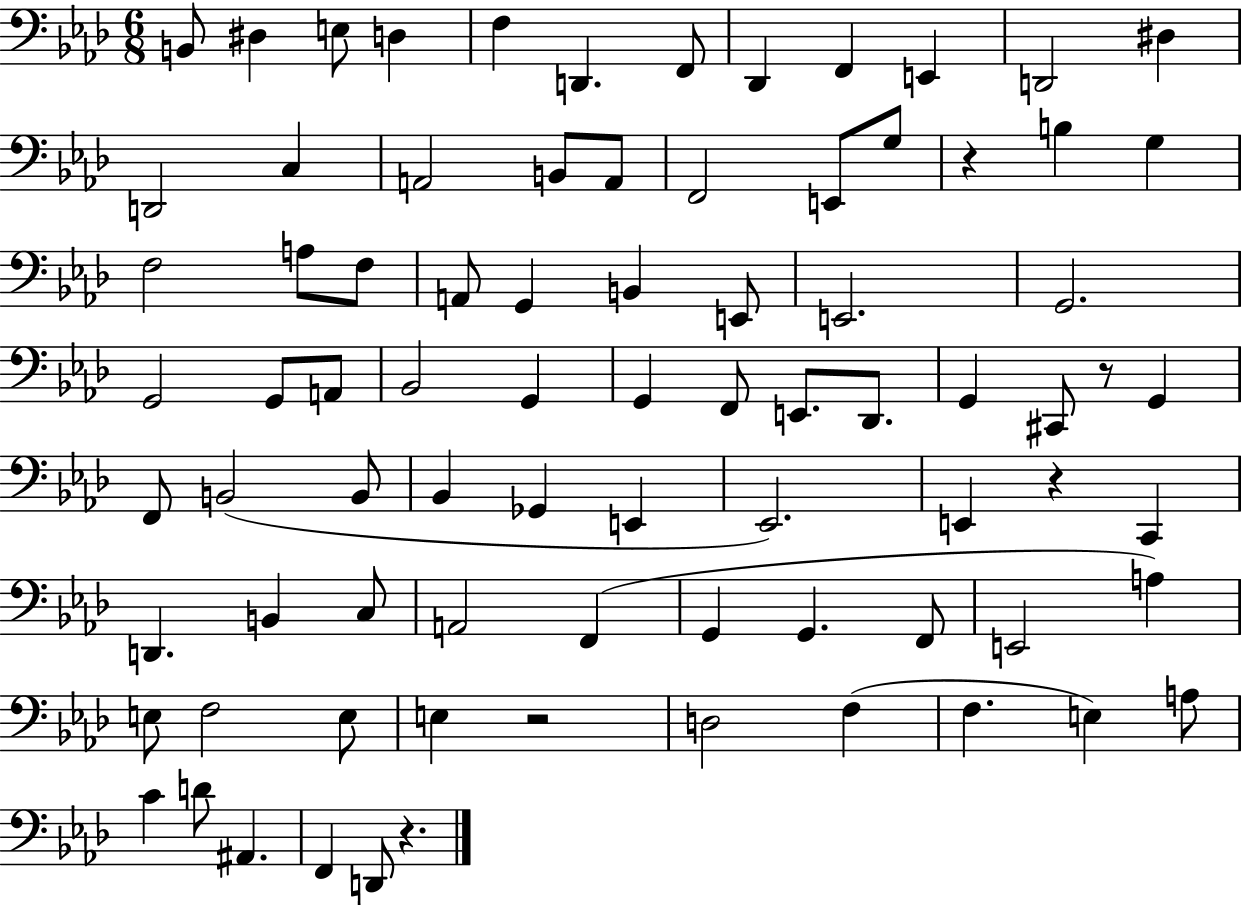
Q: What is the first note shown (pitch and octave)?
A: B2